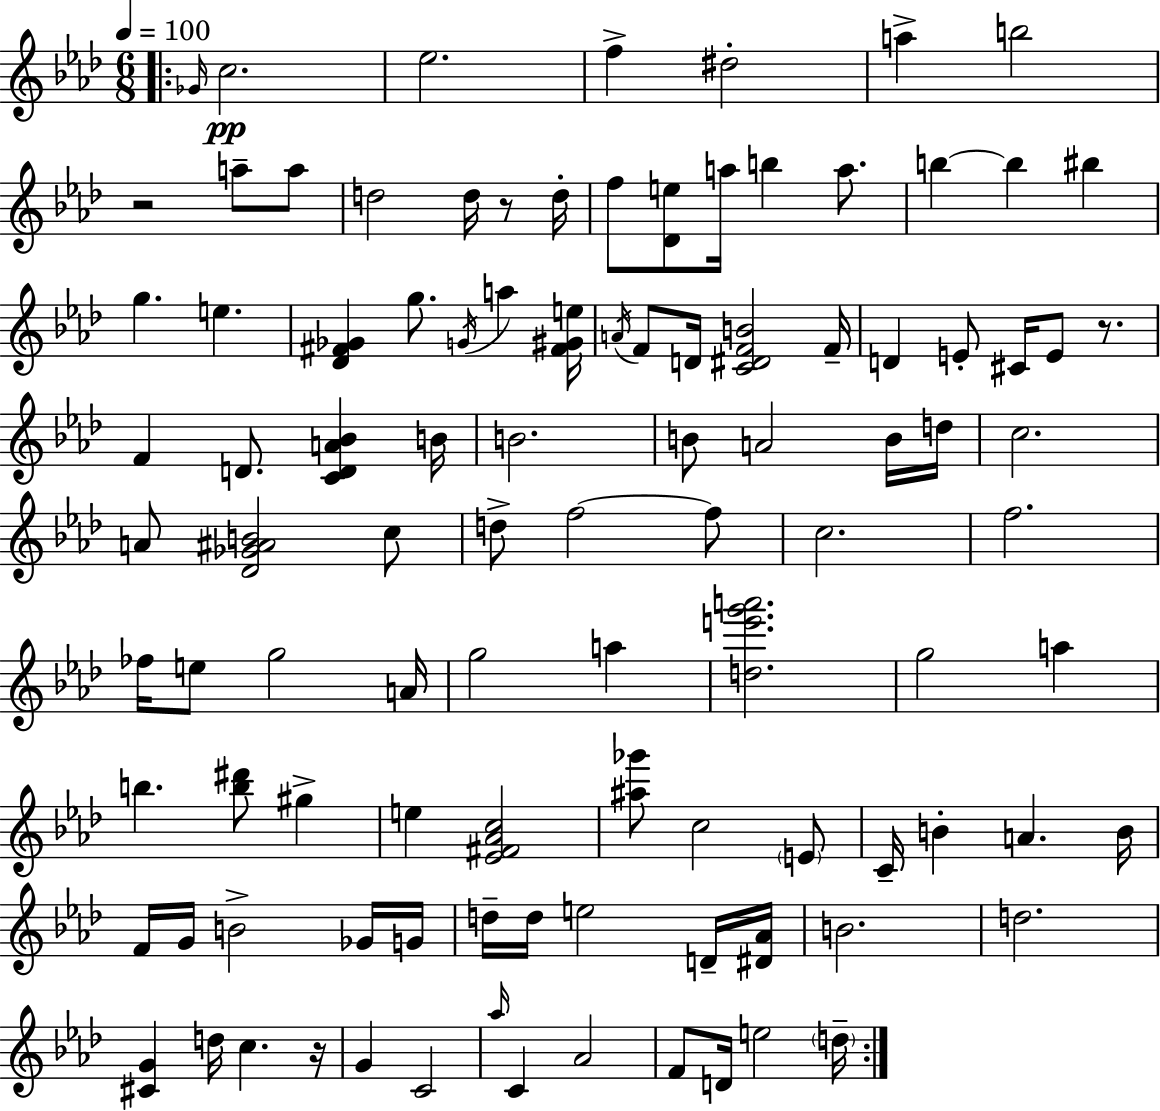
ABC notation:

X:1
T:
M:6/8
L:1/8
Q:1/4=100
K:Ab
|: {_G/2} !pp!c6 | e6 | !accent!f2 .^d4 | !accent!=a2 =b4 |
z4 !tenuto!=a =a | =d4 =d/2 z .=d/2 | f [D=e] =a/2 =b2 =a3/2 | =b2- =b2 ^b2 |
g3 =e3 | [D^F_G]2 =g3/2 {/=G/2} =a2 [^F^G=e]/2 | {/=A/2} F =D/2 [C^DF=B]4 !tenuto!F/2 | =D2 .=E ^C/2 =E z3/2 |
F2 =D3/2 [C=D=AB]2 =B/2 | =B6 | =B =A4 =B/2 =d/2 | c6 |
=A [D_G^A=B]4 c | !accent!=d f4- f | c6 | f6 |
_f/2 =e g4 =A/2 | g4 =a2 | [=d=e'g'=a']6 | g4 =a2 |
=b3 [=b^d'] !accent!^g2 | =e2 [_E^FAc]4 | [^a_g'] c4 =E | !tenuto!C/2 .=B2 =A3 =B/2 |
F/2 G/2 !accent!=B4 _G/2 =G/2 | !tenuto!=d/2 =d/2 =e4 !tenuto!=D/2 [^DA]/2 | =B6 | =d6 |
[^CG]2 =d/2 =c3 z/2 | G2 C4 | {a/2} C2 A4 | F =D/2 =e4 !tenuto!=d/2 :|